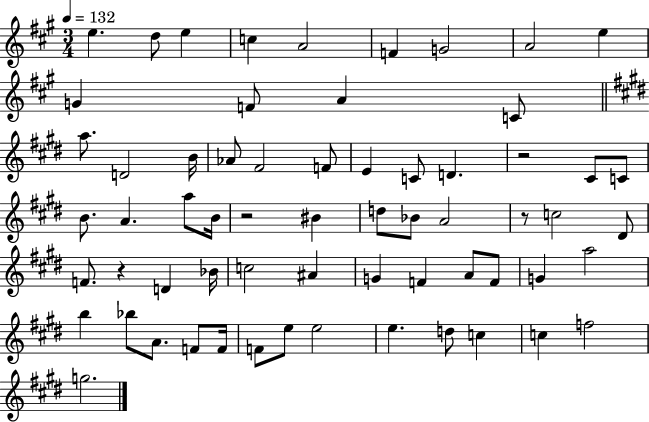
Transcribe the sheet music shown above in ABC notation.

X:1
T:
M:3/4
L:1/8
Q:1/4=132
K:A
e3 d e2 | =c2 A4 | =F2 =G4 | A4 e2 |
=G2 =F A2 =C ||
K:E
a3/2 =D4 B/2 | _A F4 =F | E2 =C =D3 | z4 C =C |
B3/2 A3 a B/2 | z4 ^B2 | =d _B A4 | z =c4 D |
=F3/2 z2 =D2 _B/2 | =c4 ^A2 | =G2 =F2 A =F | =G2 a4 |
b2 _b A3/2 =F =F/2 | =F e e4 | e3 =d =c2 | =c2 =f4 |
=g6 |]